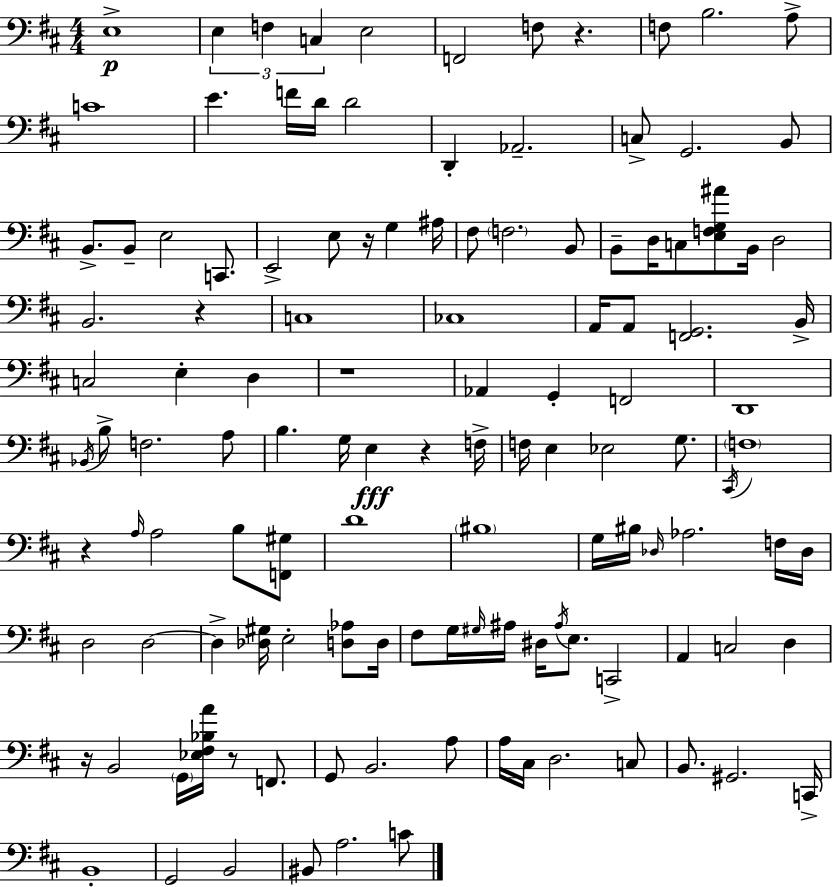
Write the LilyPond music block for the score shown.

{
  \clef bass
  \numericTimeSignature
  \time 4/4
  \key d \major
  e1->\p | \tuplet 3/2 { e4 f4 c4 } e2 | f,2 f8 r4. | f8 b2. a8-> | \break c'1 | e'4. f'16 d'16 d'2 | d,4-. aes,2.-- | c8-> g,2. b,8 | \break b,8.-> b,8-- e2 c,8. | e,2-> e8 r16 g4 ais16 | fis8 \parenthesize f2. b,8 | b,8-- d16 c8 <e f g ais'>8 b,16 d2 | \break b,2. r4 | c1 | ces1 | a,16 a,8 <f, g,>2. b,16-> | \break c2 e4-. d4 | r1 | aes,4 g,4-. f,2 | d,1 | \break \acciaccatura { bes,16 } b8-> f2. a8 | b4. g16 e4\fff r4 f16-> | f16 e4 ees2 g8. | \acciaccatura { cis,16 } \parenthesize f1 | \break r4 \grace { a16 } a2 b8 <f, gis>8 | d'1 | \parenthesize bis1 | g16 bis16 \grace { des16 } aes2. f16 des16 | \break d2 d2~ | d4-> <des gis>16 e2-. <d aes>8 d16 | fis8 g16 \grace { gis16 } ais16 dis16 \acciaccatura { ais16 } e8. c,2-> | a,4 c2 d4 | \break r16 b,2 \parenthesize g,16 <ees fis bes a'>16 r8 f,8. | g,8 b,2. a8 | a16 cis16 d2. c8 | b,8. gis,2. c,16-> | \break b,1-. | g,2 b,2 | bis,8 a2. c'8 | \bar "|."
}